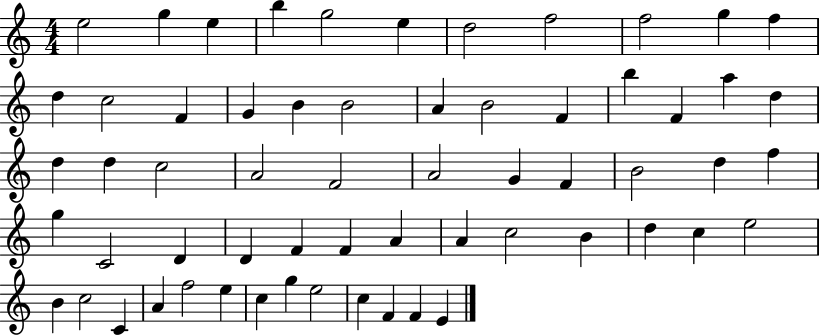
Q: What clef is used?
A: treble